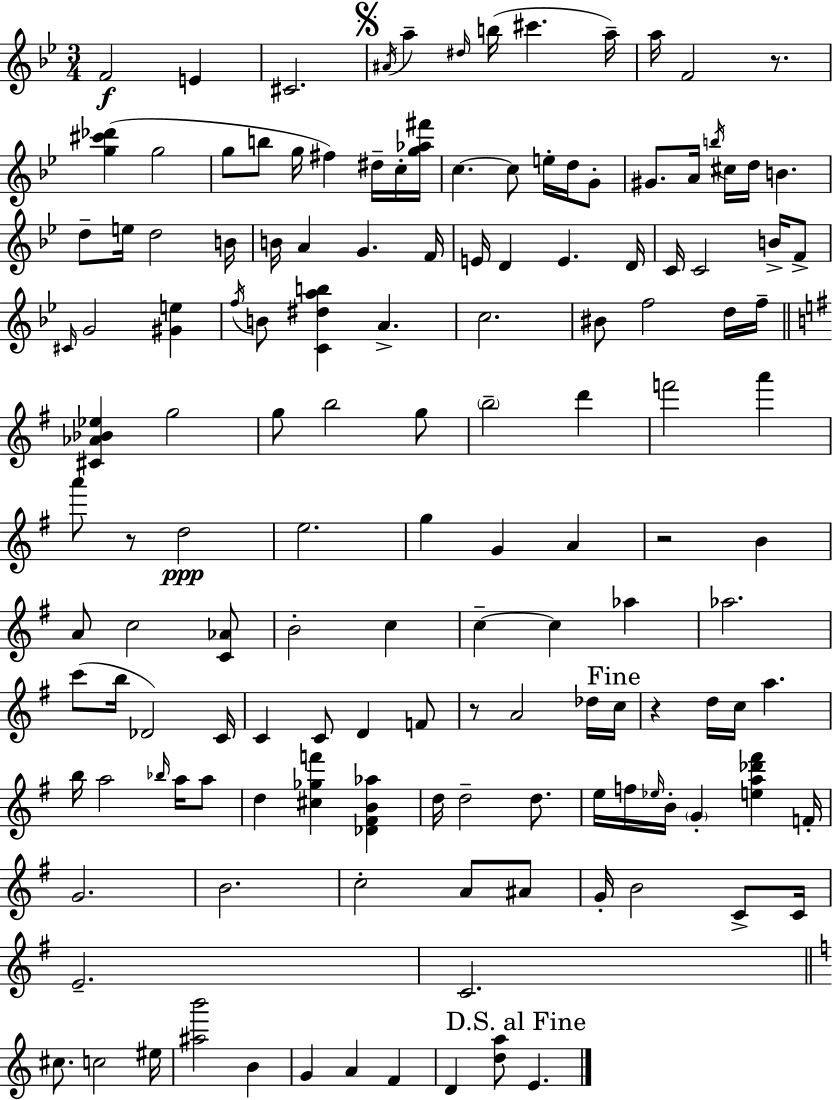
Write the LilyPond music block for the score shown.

{
  \clef treble
  \numericTimeSignature
  \time 3/4
  \key g \minor
  f'2\f e'4 | cis'2. | \mark \markup { \musicglyph "scripts.segno" } \acciaccatura { ais'16 } a''4-- \grace { dis''16 } b''16( cis'''4. a''16--) | a''16 f'2 r8. | \break <g'' cis''' des'''>4( g''2 | g''8 b''8 g''16 fis''4) dis''16-- c''16-. <g'' aes'' fis'''>16 | c''4.~ c''8 e''16-. d''16 g'8-. | gis'8. a'16 \acciaccatura { b''16 } cis''16 d''16 b'4. | \break d''8-- e''16 d''2 b'16 | b'16 a'4 g'4. f'16 | e'16 d'4 e'4. d'16 | c'16 c'2 b'16-> f'8-> | \break \grace { cis'16 } g'2 <gis' e''>4 | \acciaccatura { f''16 } b'8 <c' dis'' a'' b''>4 a'4.-> | c''2. | bis'8 f''2 d''16 f''16-- | \break \bar "||" \break \key g \major <cis' aes' bes' ees''>4 g''2 | g''8 b''2 g''8 | \parenthesize b''2-- d'''4 | f'''2 a'''4 | \break a'''8 r8 d''2\ppp | e''2. | g''4 g'4 a'4 | r2 b'4 | \break a'8 c''2 <c' aes'>8 | b'2-. c''4 | c''4--~ c''4 aes''4 | aes''2. | \break c'''8( b''16 des'2) c'16 | c'4 c'8 d'4 f'8 | r8 a'2 des''16 c''16 | \once \override Score.RehearsalMark.break-visibility = #begin-of-line-invisible \once \override Score.RehearsalMark.self-alignment-X = #RIGHT \mark "Fine" r4 d''16 c''16 a''4. | \break b''16 a''2 \grace { bes''16 } a''16 a''8 | d''4 <cis'' ges'' f'''>4 <des' fis' b' aes''>4 | d''16 d''2-- d''8. | e''16 f''16 \grace { ees''16 } b'16-. \parenthesize g'4-. <e'' a'' des''' fis'''>4 f'16-. | \break g'2. | b'2. | c''2-. a'8 ais'8 | g'16-. b'2 c'8-> c'16 | \break e'2.-- | c'2. | \bar "||" \break \key a \minor cis''8. c''2 eis''16 | <ais'' b'''>2 b'4 | g'4 a'4 f'4 | d'4 <d'' a''>8 e'4. | \break \once \override Score.RehearsalMark.break-visibility = #begin-of-line-invisible \once \override Score.RehearsalMark.self-alignment-X = #RIGHT \mark "D.S. al Fine" \bar "|."
}